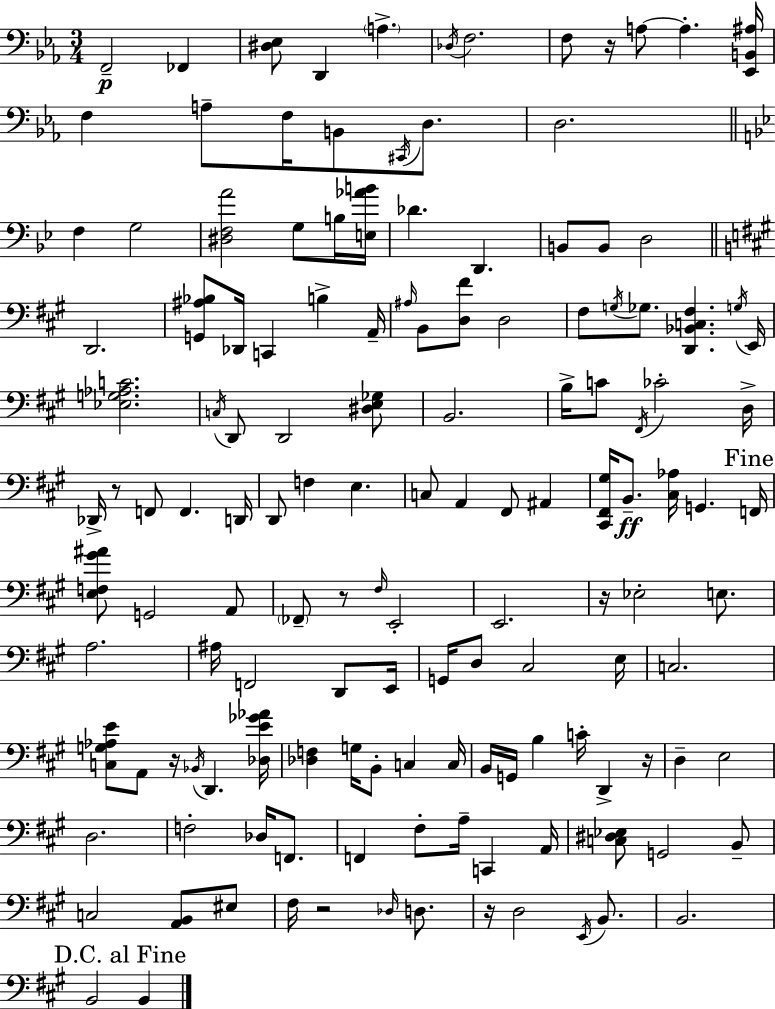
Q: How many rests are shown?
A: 8